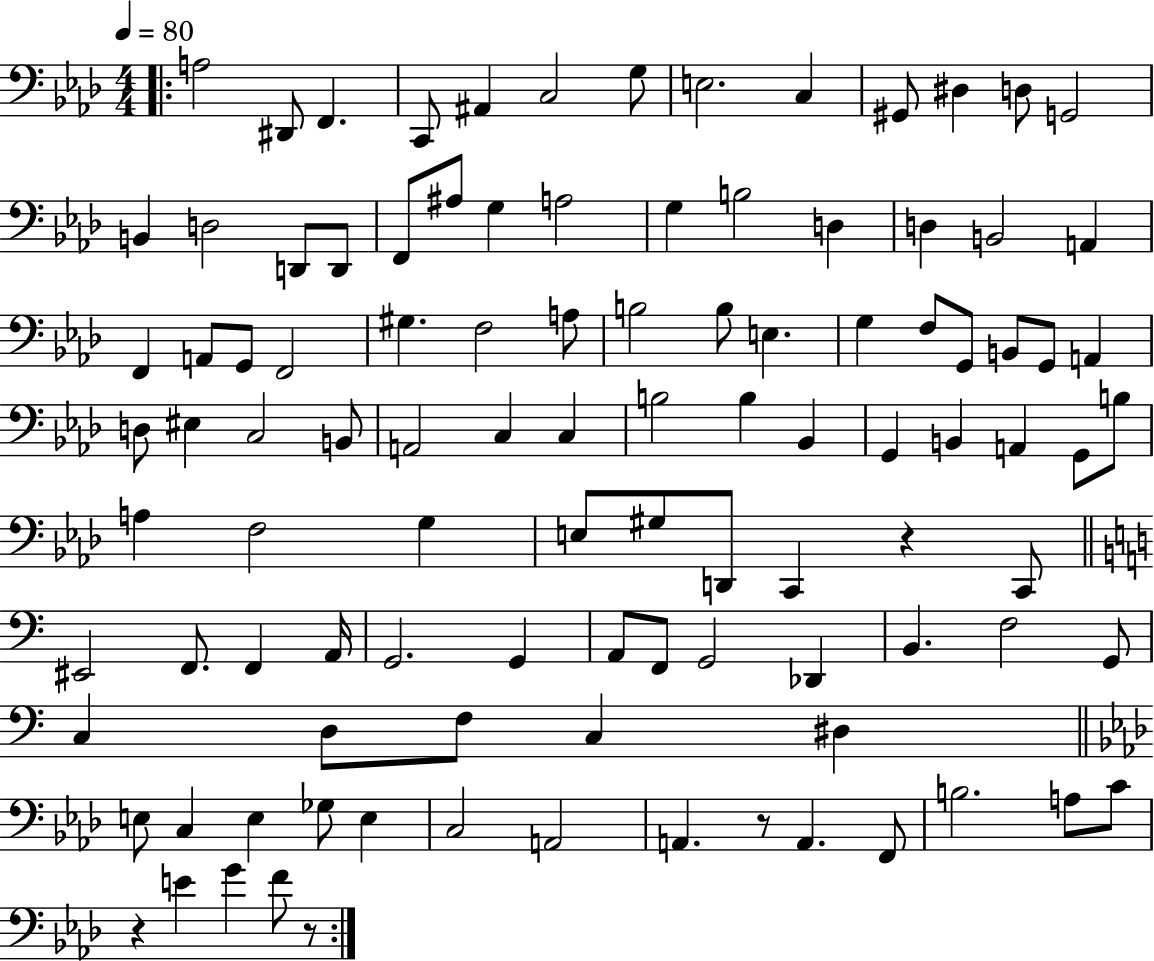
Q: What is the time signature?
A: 4/4